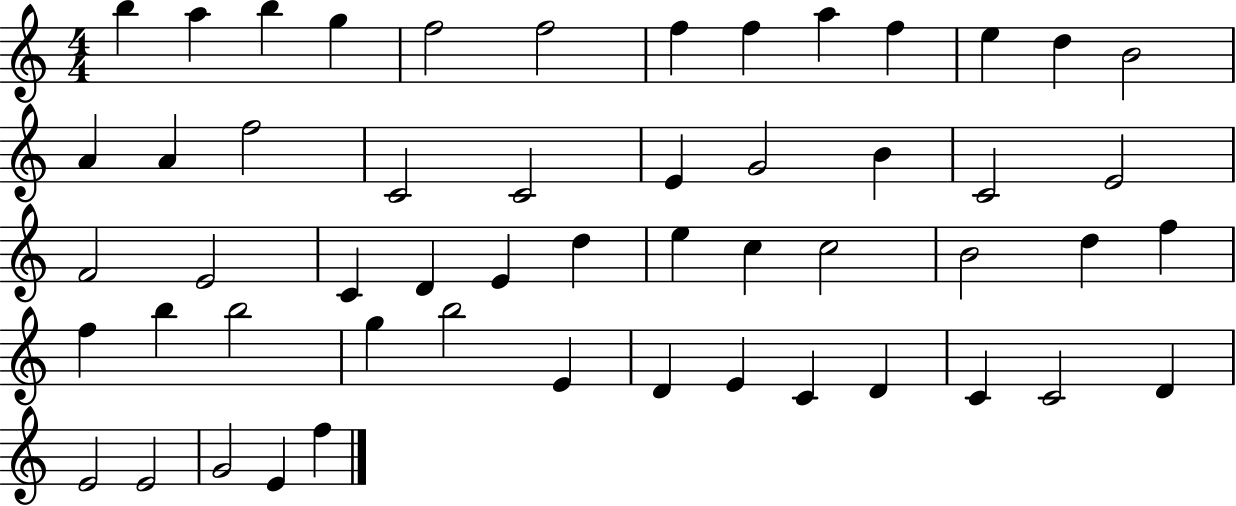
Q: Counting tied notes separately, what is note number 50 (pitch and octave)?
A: E4